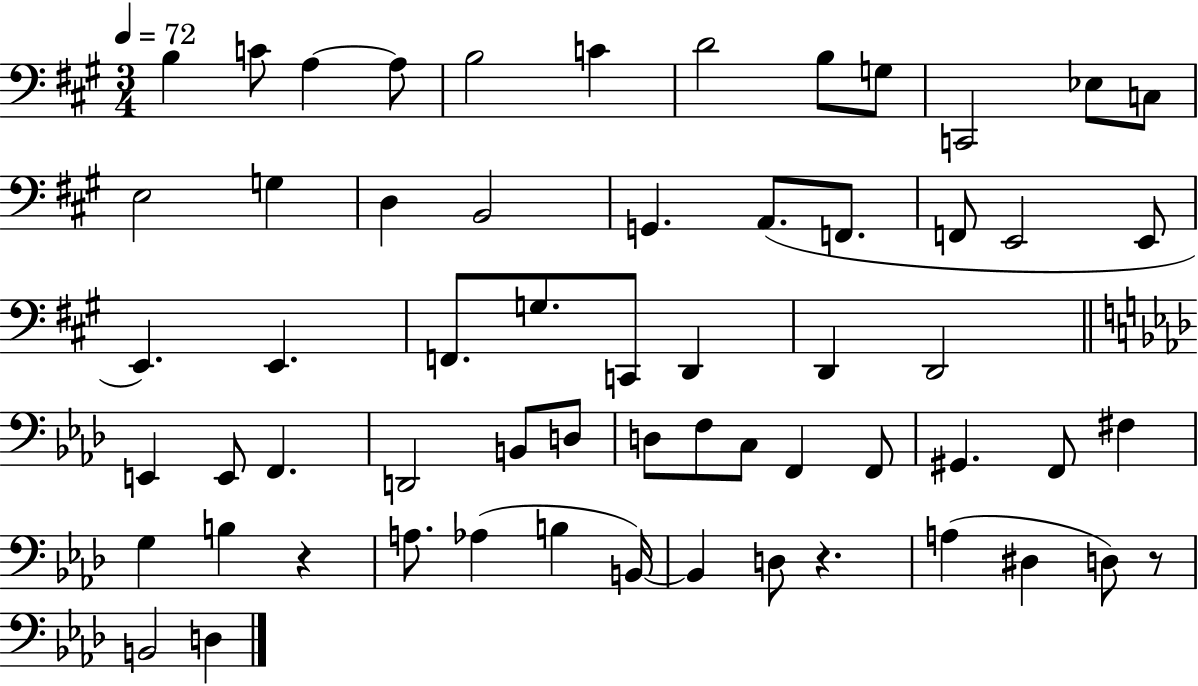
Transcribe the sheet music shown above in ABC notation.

X:1
T:
M:3/4
L:1/8
Q:1/4=72
K:A clef=bass
B,2 =C A,2- A, | B,4 =C2 | D4 B, =G, | =C,,4 _E, =C, |
E,4 =G,2 | D,2 B,,4 | =G,,3 (A,,3/2 =F,,3/2 | =F,, E,,4 E,, |
E,,3) E,,3 | =F,,3/2 =G,3/2 =C,, D,,2 | D,,2 D,,4 ||
K:Ab clef=bass
=E,,2 =E,, F,,3 | =D,,4 =B,, =D, | =D, F, C, F,,2 F,, | ^G,,3 F,, ^F,2 |
G,2 =B,2 z2 | =A,3/2 (_A,2 =B,2 =B,,/2-) | =B,,2 =D, z3 | (=A,2 ^D,2 =D,) z |
=B,,4 =D,2 |]